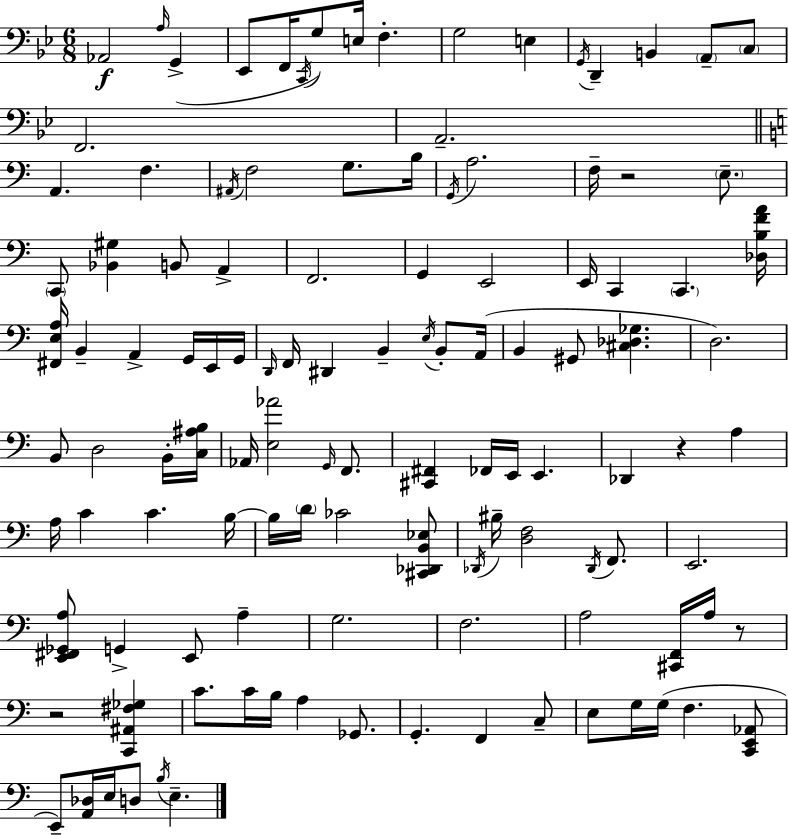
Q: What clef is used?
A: bass